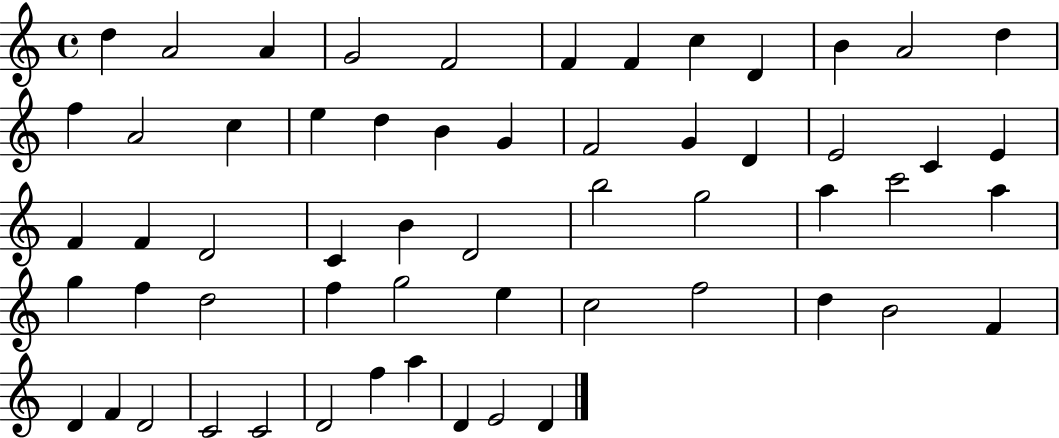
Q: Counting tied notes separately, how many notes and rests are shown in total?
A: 58